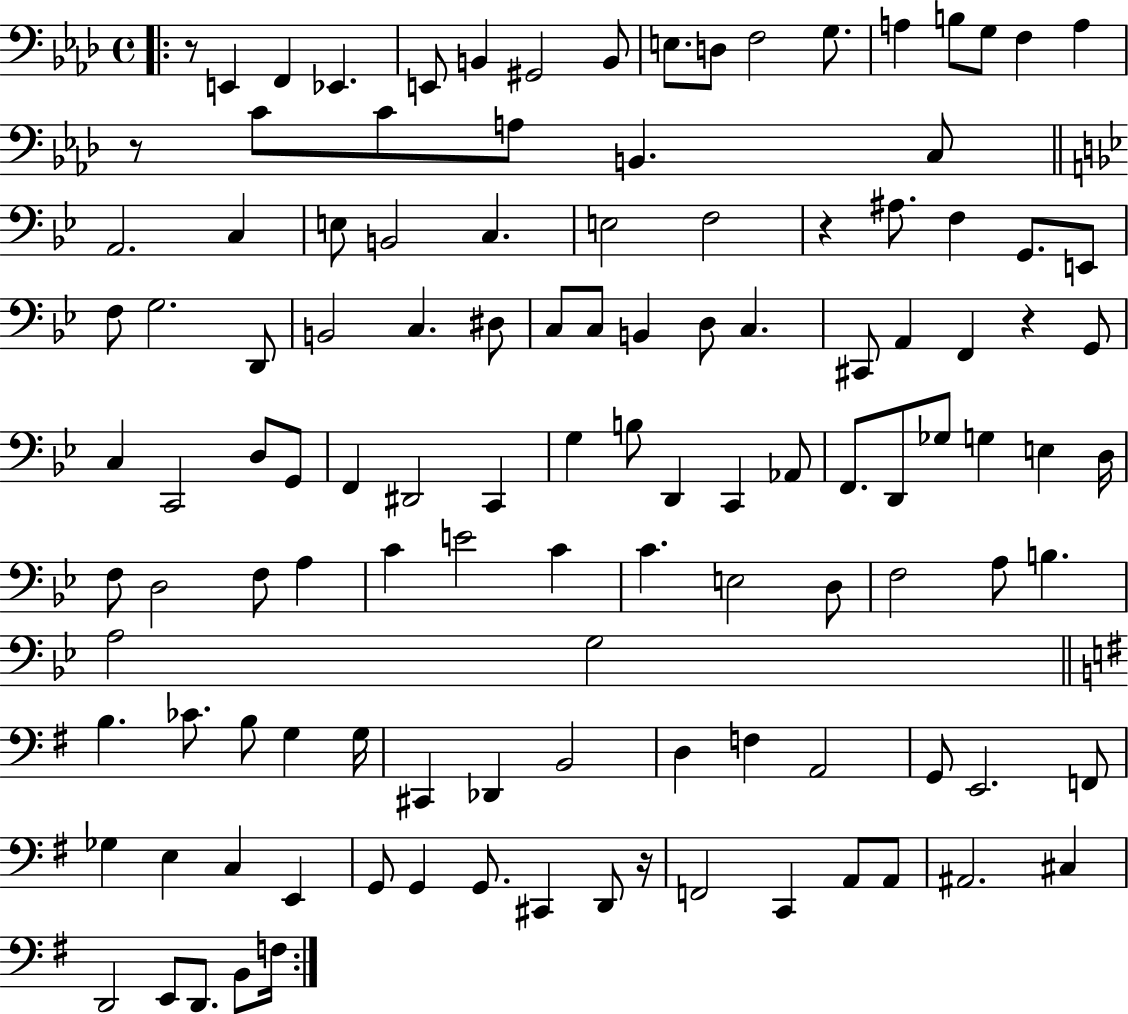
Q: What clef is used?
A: bass